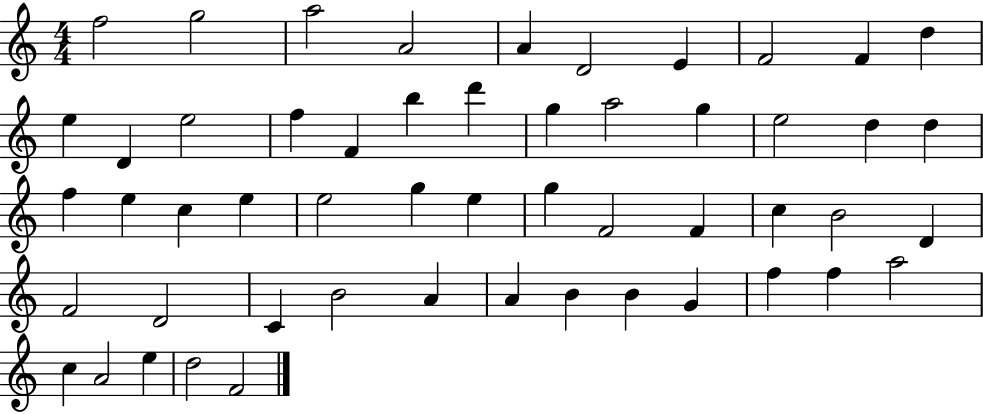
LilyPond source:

{
  \clef treble
  \numericTimeSignature
  \time 4/4
  \key c \major
  f''2 g''2 | a''2 a'2 | a'4 d'2 e'4 | f'2 f'4 d''4 | \break e''4 d'4 e''2 | f''4 f'4 b''4 d'''4 | g''4 a''2 g''4 | e''2 d''4 d''4 | \break f''4 e''4 c''4 e''4 | e''2 g''4 e''4 | g''4 f'2 f'4 | c''4 b'2 d'4 | \break f'2 d'2 | c'4 b'2 a'4 | a'4 b'4 b'4 g'4 | f''4 f''4 a''2 | \break c''4 a'2 e''4 | d''2 f'2 | \bar "|."
}